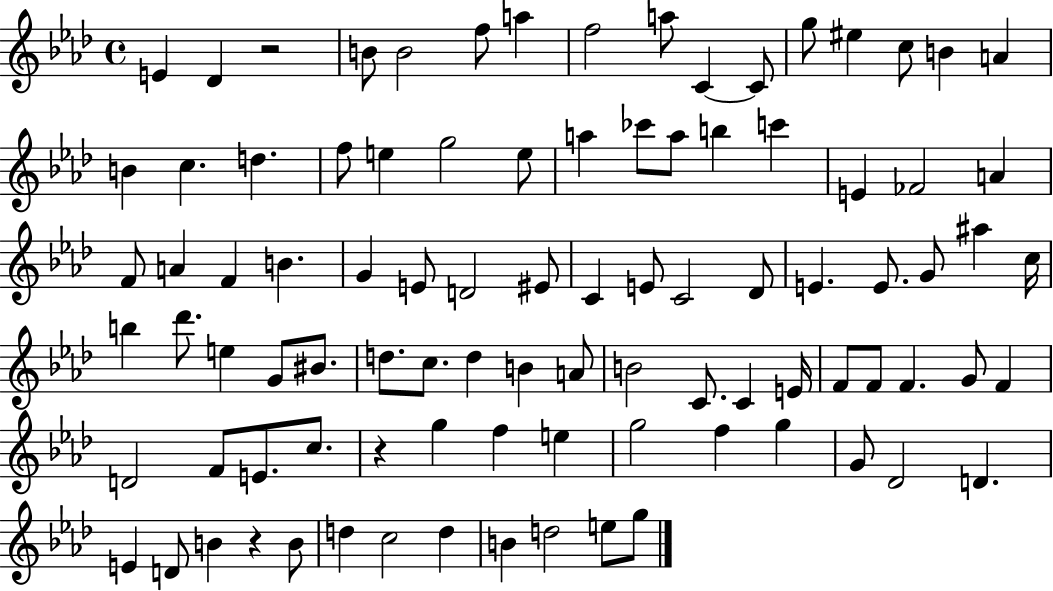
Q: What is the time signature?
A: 4/4